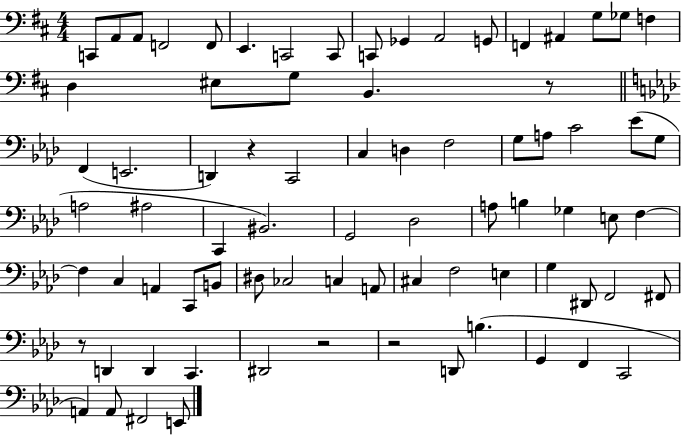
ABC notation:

X:1
T:
M:4/4
L:1/8
K:D clef=bass
=C,, A,, A,, =F,,4 =F,, | E,,3 =C,,4 =C,, | =C,, _G,,2 A,,4 =G,, | =F,,2 ^A,,2 G, _G, =F,2 |
D,2 ^E, G, B,,3 z ||
K:Ab clef=bass
(F,,2 =E,,6 | =D,,2) z2 C,,4 | C,2 =D,2 F,4 | G, =A, C4 (E G, |
=A,4 ^A,4 | C,,2 ^B,,6) | G,,4 D,4 | =A, =B,2 _G,2 =E, F,2- |
F,2 C,2 =A,,2 C,, =B,, | ^D, _C,4 =C,2 =A,, | ^C,2 F,4 =E,2 | G,2 ^D,, F,,4 ^F,, |
z =D,,2 =D,,2 C,,3 | ^D,,4 z4 | z4 =D,, (=B,3 | G,,2 F,,2 C,,4 |
=A,,2) =A,, ^F,,4 =E,, |]